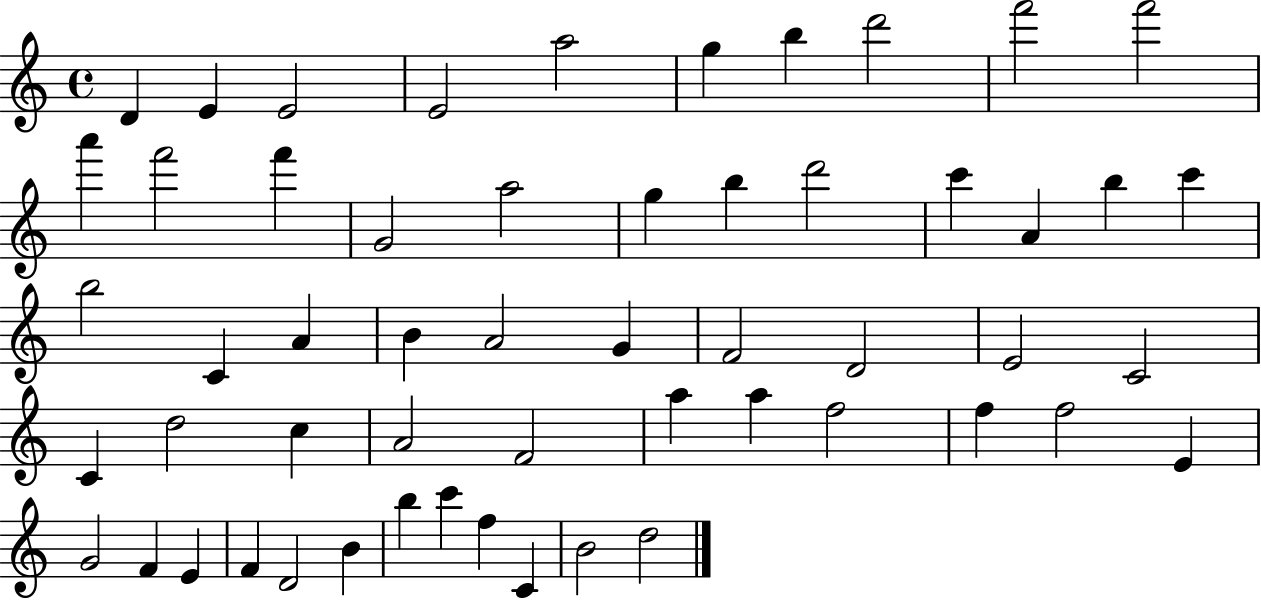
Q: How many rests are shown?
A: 0